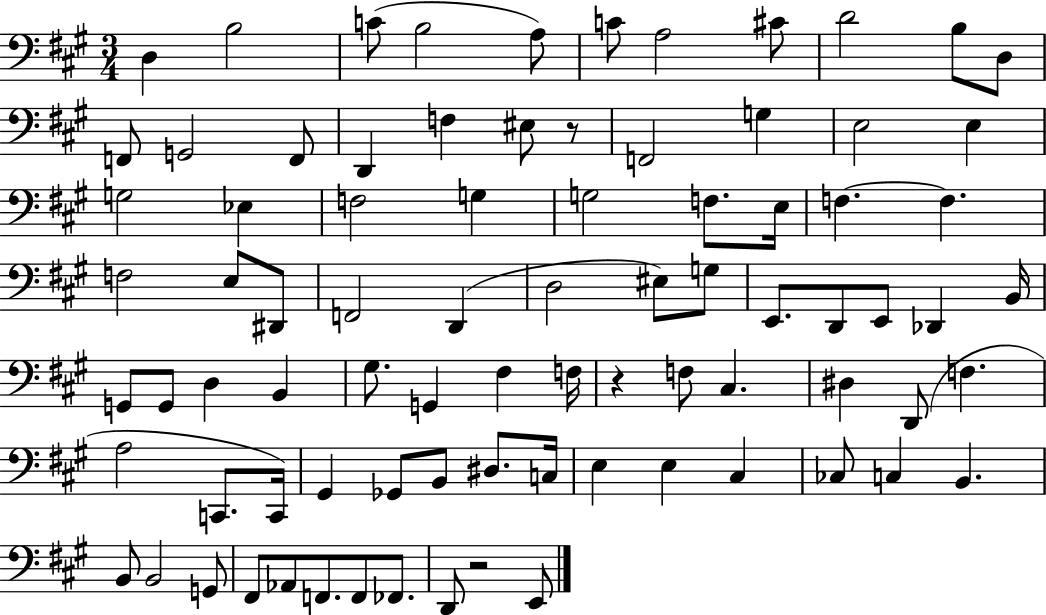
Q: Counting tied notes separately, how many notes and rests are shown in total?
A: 83